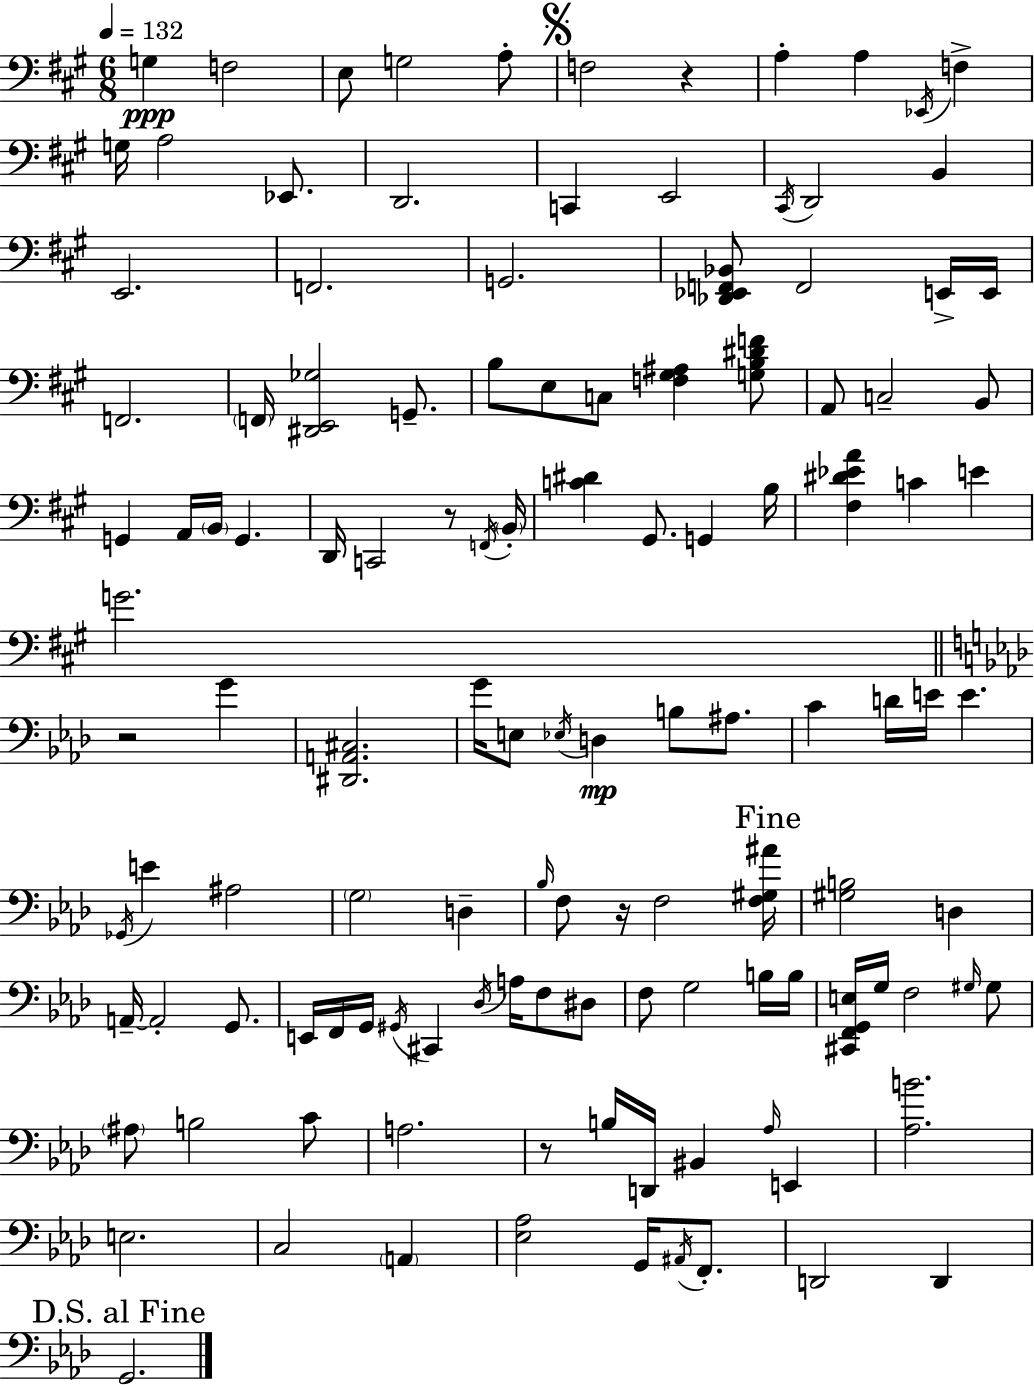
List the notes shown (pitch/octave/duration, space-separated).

G3/q F3/h E3/e G3/h A3/e F3/h R/q A3/q A3/q {Eb2/s} F3/q G3/s A3/h Eb2/e. D2/h. C2/q E2/h {C#2/s} D2/h B2/q E2/h. F2/h. G2/h. [Db2,Eb2,F2,Bb2]/e F2/h E2/s E2/s F2/h. F2/s [D#2,E2,Gb3]/h G2/e. B3/e E3/e C3/e [F3,G#3,A#3]/q [G3,B3,D#4,F4]/e A2/e C3/h B2/e G2/q A2/s B2/s G2/q. D2/s C2/h R/e {F2/s} B2/s [C4,D#4]/q G#2/e. G2/q B3/s [F#3,D#4,Eb4,A4]/q C4/q E4/q G4/h. R/h G4/q [D#2,A2,C#3]/h. G4/s E3/e {Eb3/s} D3/q B3/e A#3/e. C4/q D4/s E4/s E4/q. {Gb2/s} E4/q A#3/h G3/h D3/q {Bb3/s} F3/e R/s F3/h [F3,G#3,A#4]/s [G#3,B3]/h D3/q A2/s A2/h G2/e. E2/s F2/s G2/s {G#2/s} C#2/q {Db3/s} A3/s F3/e D#3/e F3/e G3/h B3/s B3/s [C#2,F2,G2,E3]/s G3/s F3/h {G#3/s} G#3/e A#3/e B3/h C4/e A3/h. R/e B3/s D2/s B#2/q {Ab3/s} E2/q [Ab3,B4]/h. E3/h. C3/h A2/q [Eb3,Ab3]/h G2/s {A#2/s} F2/e. D2/h D2/q G2/h.